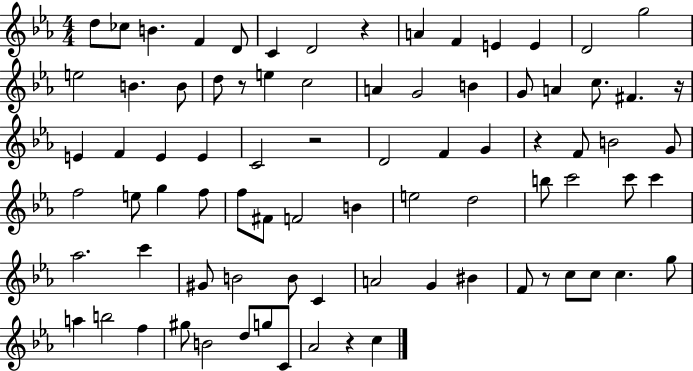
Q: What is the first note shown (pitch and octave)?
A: D5